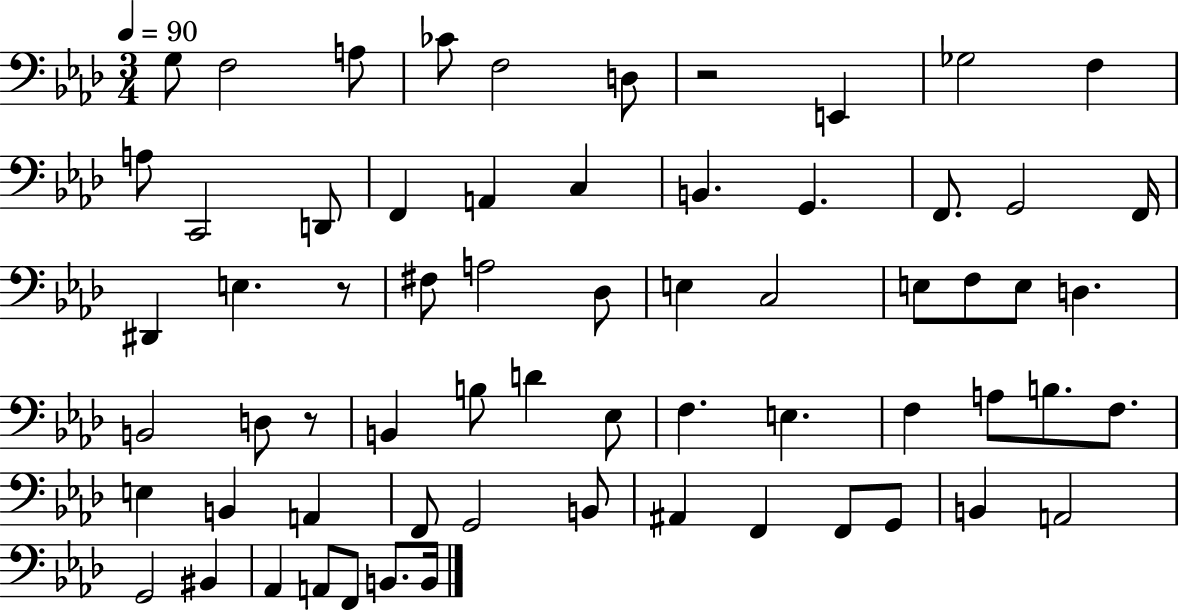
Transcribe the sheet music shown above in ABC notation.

X:1
T:
M:3/4
L:1/8
Q:1/4=90
K:Ab clef=bass
G, F,4 =A, | _C F,4 =D, | z4 =E,,2 | _G,4 F,2 |
=A, C,,4 =D,, | F,,2 =A,,2 C,2 | =B,,3 G,,3 | F,,3/2 G,,4 F,,/2 |
^D,,2 =E,3 z | ^F, =A,4 D, | =E,2 C,4 | =E, F, =E, =D,3 |
=B,,4 =D, z | =B,,2 =B, =D2 E, | F,3 =E,3 | F,2 =A, =B,3/2 F,3/2 |
=E,2 =B,,2 =A,,2 | F,, G,,4 =B,, | ^A,,2 F,,2 F,, G,, | =B,,2 =A,,4 |
G,,4 ^B,,2 | A,,2 =A,, F,, =B,,3/2 =B,,/2 |]